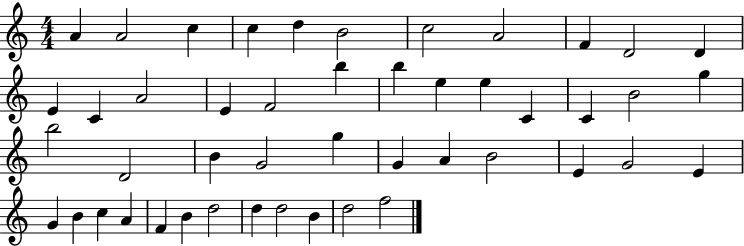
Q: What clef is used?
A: treble